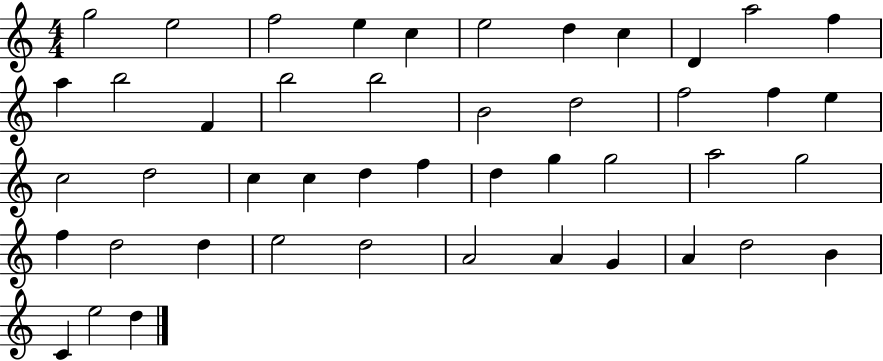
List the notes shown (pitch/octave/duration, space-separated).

G5/h E5/h F5/h E5/q C5/q E5/h D5/q C5/q D4/q A5/h F5/q A5/q B5/h F4/q B5/h B5/h B4/h D5/h F5/h F5/q E5/q C5/h D5/h C5/q C5/q D5/q F5/q D5/q G5/q G5/h A5/h G5/h F5/q D5/h D5/q E5/h D5/h A4/h A4/q G4/q A4/q D5/h B4/q C4/q E5/h D5/q